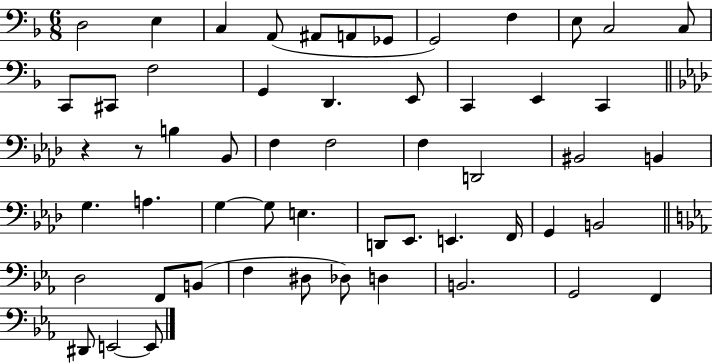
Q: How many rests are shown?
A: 2